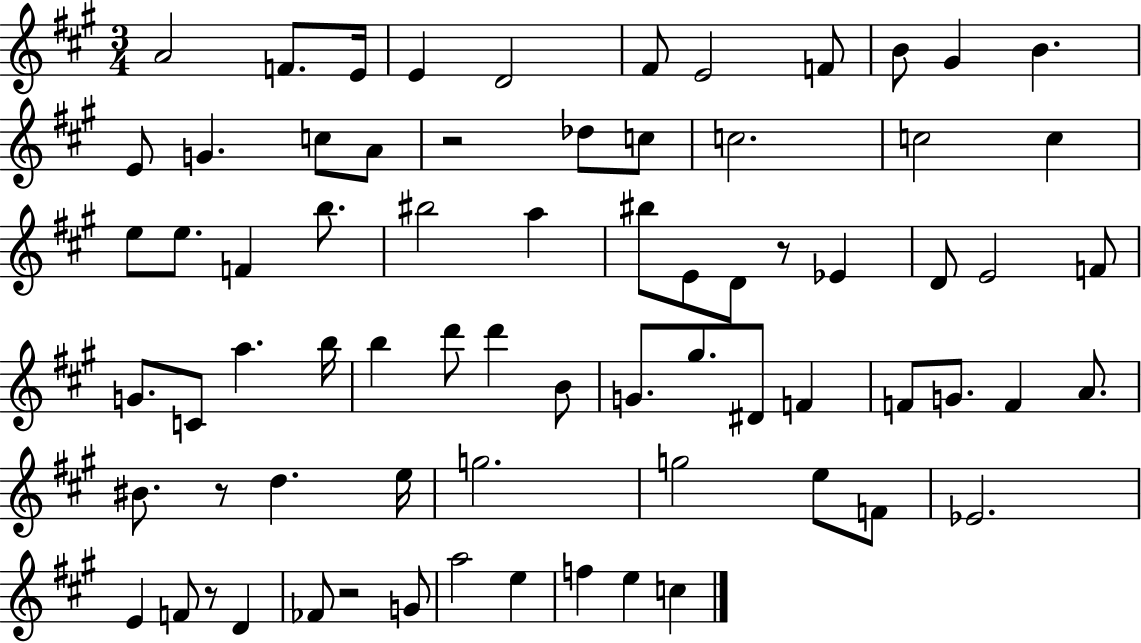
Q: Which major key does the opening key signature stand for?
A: A major